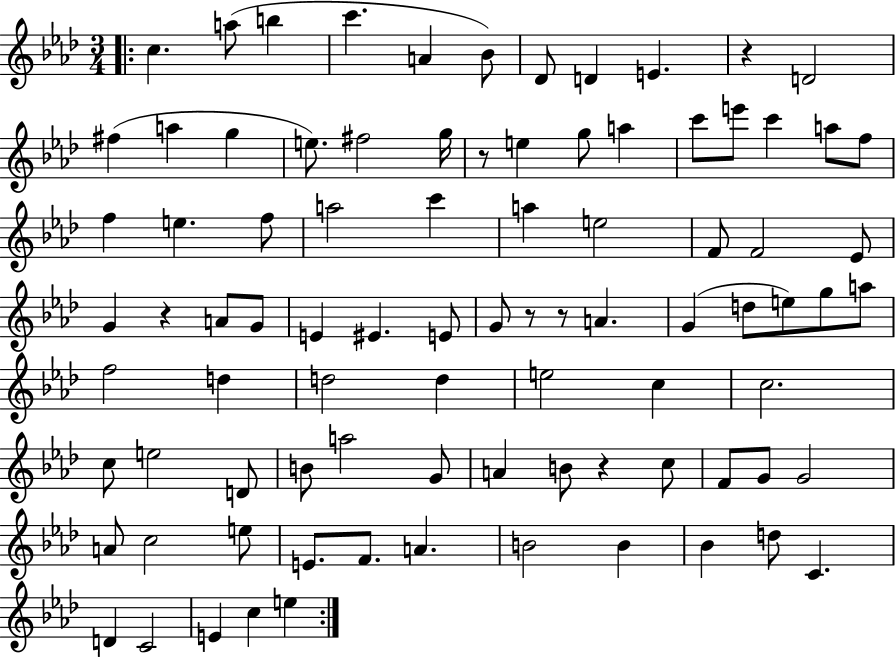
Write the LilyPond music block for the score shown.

{
  \clef treble
  \numericTimeSignature
  \time 3/4
  \key aes \major
  \repeat volta 2 { \bar ".|:" c''4. a''8( b''4 | c'''4. a'4 bes'8) | des'8 d'4 e'4. | r4 d'2 | \break fis''4( a''4 g''4 | e''8.) fis''2 g''16 | r8 e''4 g''8 a''4 | c'''8 e'''8 c'''4 a''8 f''8 | \break f''4 e''4. f''8 | a''2 c'''4 | a''4 e''2 | f'8 f'2 ees'8 | \break g'4 r4 a'8 g'8 | e'4 eis'4. e'8 | g'8 r8 r8 a'4. | g'4( d''8 e''8) g''8 a''8 | \break f''2 d''4 | d''2 d''4 | e''2 c''4 | c''2. | \break c''8 e''2 d'8 | b'8 a''2 g'8 | a'4 b'8 r4 c''8 | f'8 g'8 g'2 | \break a'8 c''2 e''8 | e'8. f'8. a'4. | b'2 b'4 | bes'4 d''8 c'4. | \break d'4 c'2 | e'4 c''4 e''4 | }
}